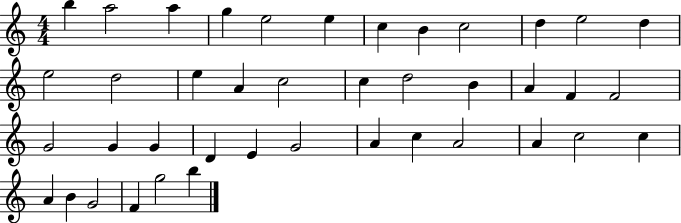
{
  \clef treble
  \numericTimeSignature
  \time 4/4
  \key c \major
  b''4 a''2 a''4 | g''4 e''2 e''4 | c''4 b'4 c''2 | d''4 e''2 d''4 | \break e''2 d''2 | e''4 a'4 c''2 | c''4 d''2 b'4 | a'4 f'4 f'2 | \break g'2 g'4 g'4 | d'4 e'4 g'2 | a'4 c''4 a'2 | a'4 c''2 c''4 | \break a'4 b'4 g'2 | f'4 g''2 b''4 | \bar "|."
}